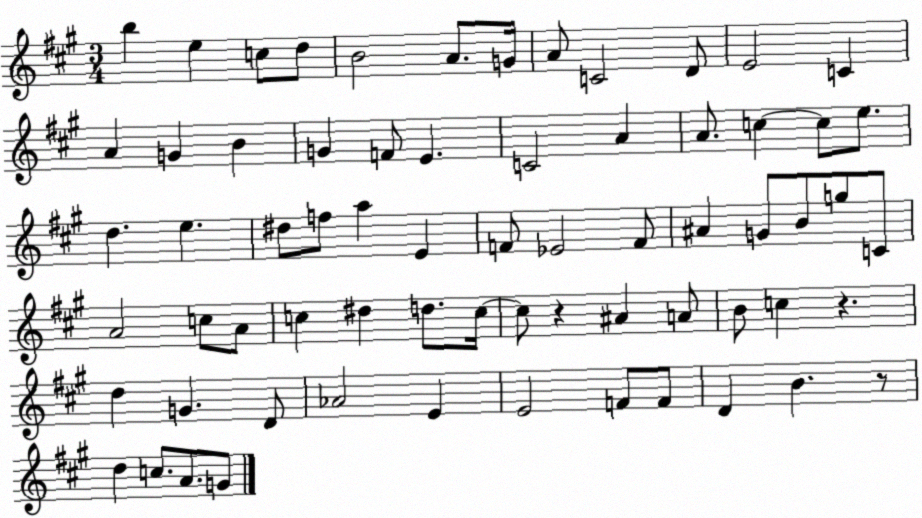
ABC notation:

X:1
T:
M:3/4
L:1/8
K:A
b2 e2 =c d | B4 A3/2 =G/2 | A =C4 D | E4 =C2 |
A2 =G2 B2 | =G2 =F E3 | =C4 A2 | A3/2 =c2- =c e3/2 |
d3 e3 | ^d =f a2 E2 | =F _E4 =F | ^A2 =G B =g =C |
A4 =c A | =c2 ^d2 =d3/2 =c/2- | =c z2 ^A2 =A | B =c2 z3 |
d2 =G3 D | _A4 E2 | E4 =F =F | D2 B3 z |
d2 =c3/2 A3/2 =G |]